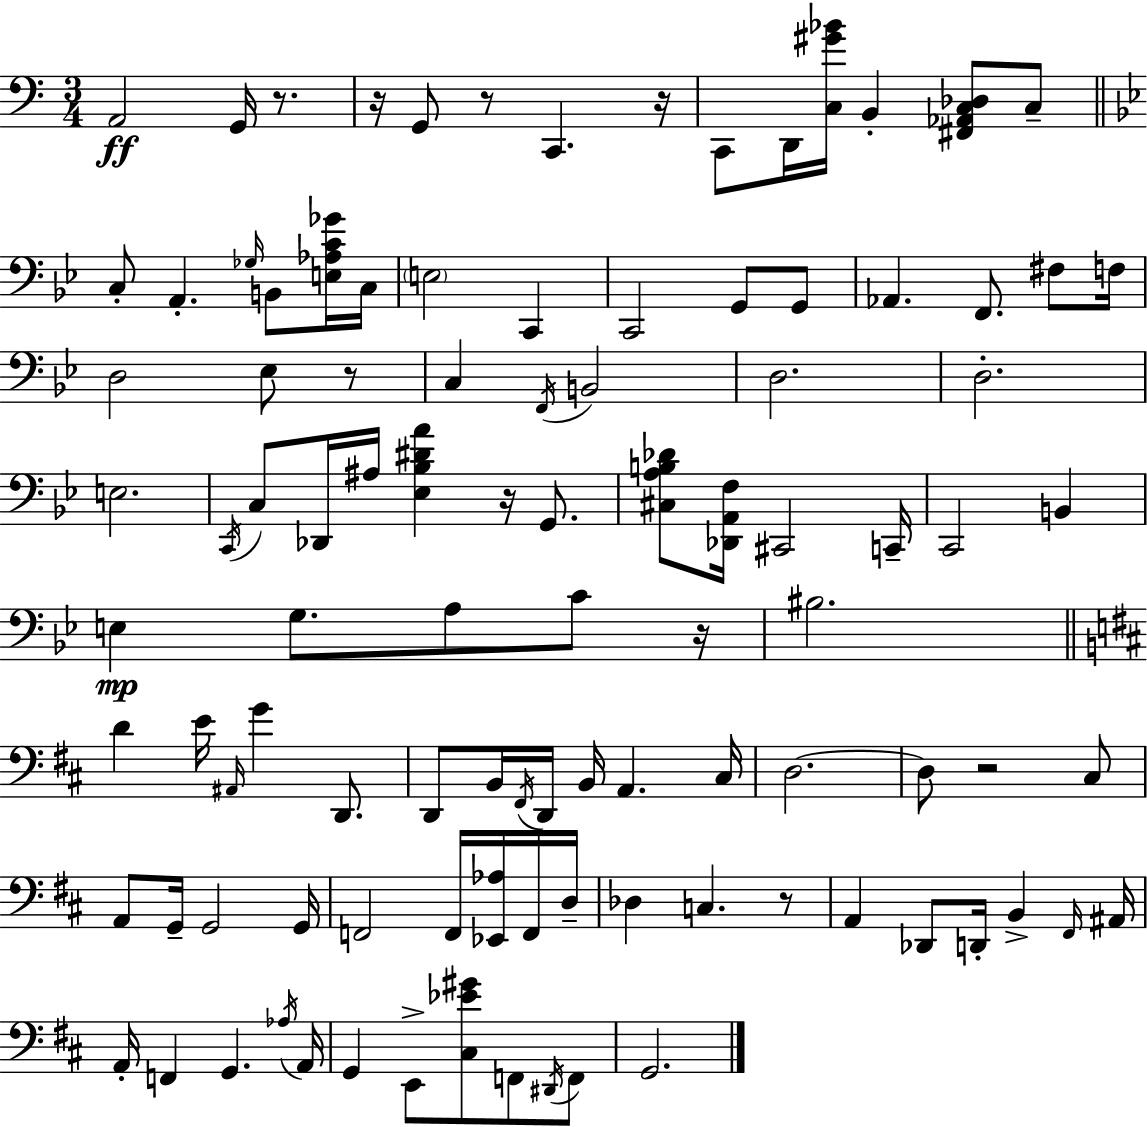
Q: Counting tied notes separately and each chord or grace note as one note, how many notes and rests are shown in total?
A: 103